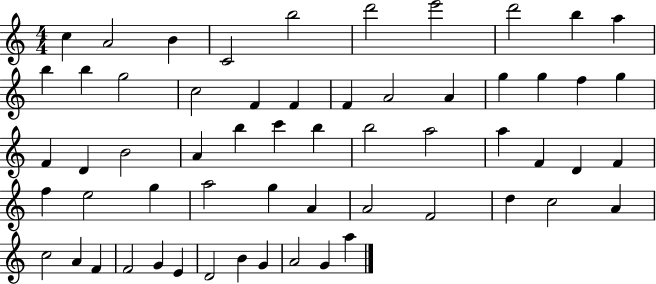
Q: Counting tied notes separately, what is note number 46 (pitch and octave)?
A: C5